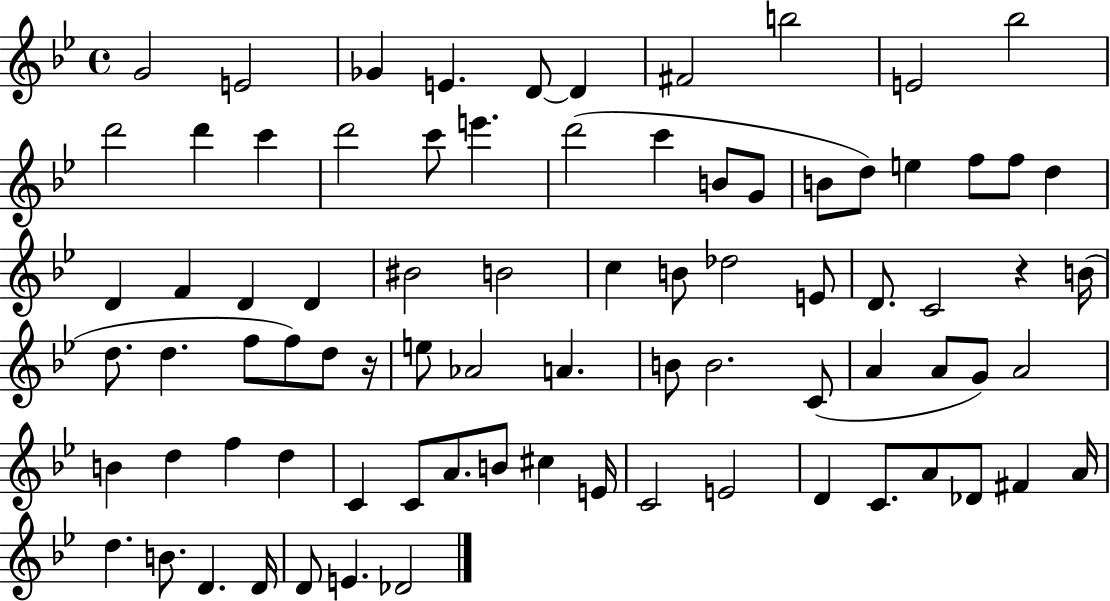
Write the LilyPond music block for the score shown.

{
  \clef treble
  \time 4/4
  \defaultTimeSignature
  \key bes \major
  g'2 e'2 | ges'4 e'4. d'8~ d'4 | fis'2 b''2 | e'2 bes''2 | \break d'''2 d'''4 c'''4 | d'''2 c'''8 e'''4. | d'''2( c'''4 b'8 g'8 | b'8 d''8) e''4 f''8 f''8 d''4 | \break d'4 f'4 d'4 d'4 | bis'2 b'2 | c''4 b'8 des''2 e'8 | d'8. c'2 r4 b'16( | \break d''8. d''4. f''8 f''8) d''8 r16 | e''8 aes'2 a'4. | b'8 b'2. c'8( | a'4 a'8 g'8) a'2 | \break b'4 d''4 f''4 d''4 | c'4 c'8 a'8. b'8 cis''4 e'16 | c'2 e'2 | d'4 c'8. a'8 des'8 fis'4 a'16 | \break d''4. b'8. d'4. d'16 | d'8 e'4. des'2 | \bar "|."
}